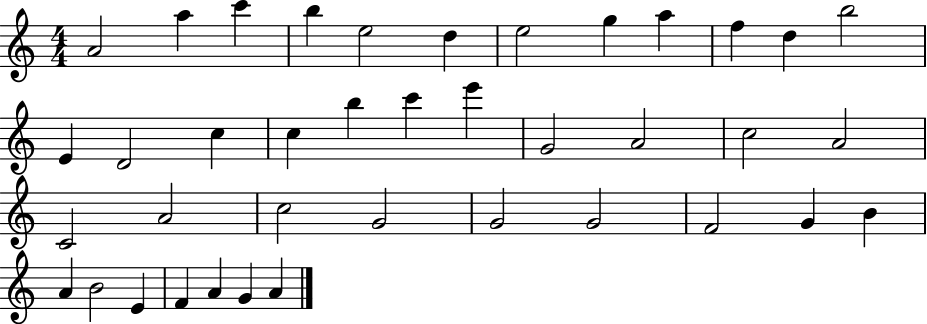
X:1
T:
M:4/4
L:1/8
K:C
A4 a2 c'2 | b2 e4 d2 | e4 g2 a2 | f2 d2 b4 |
E2 D4 c2 | c2 b2 c'2 e'2 | G4 A4 | c4 A4 |
C4 A4 | c4 G4 | G4 G4 | F4 G2 B2 |
A2 B4 E2 | F2 A2 G2 A2 |]